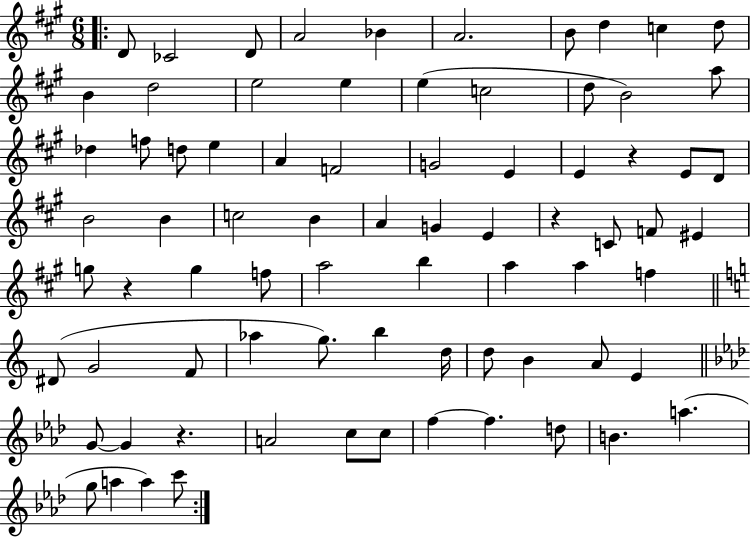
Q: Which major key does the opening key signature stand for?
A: A major